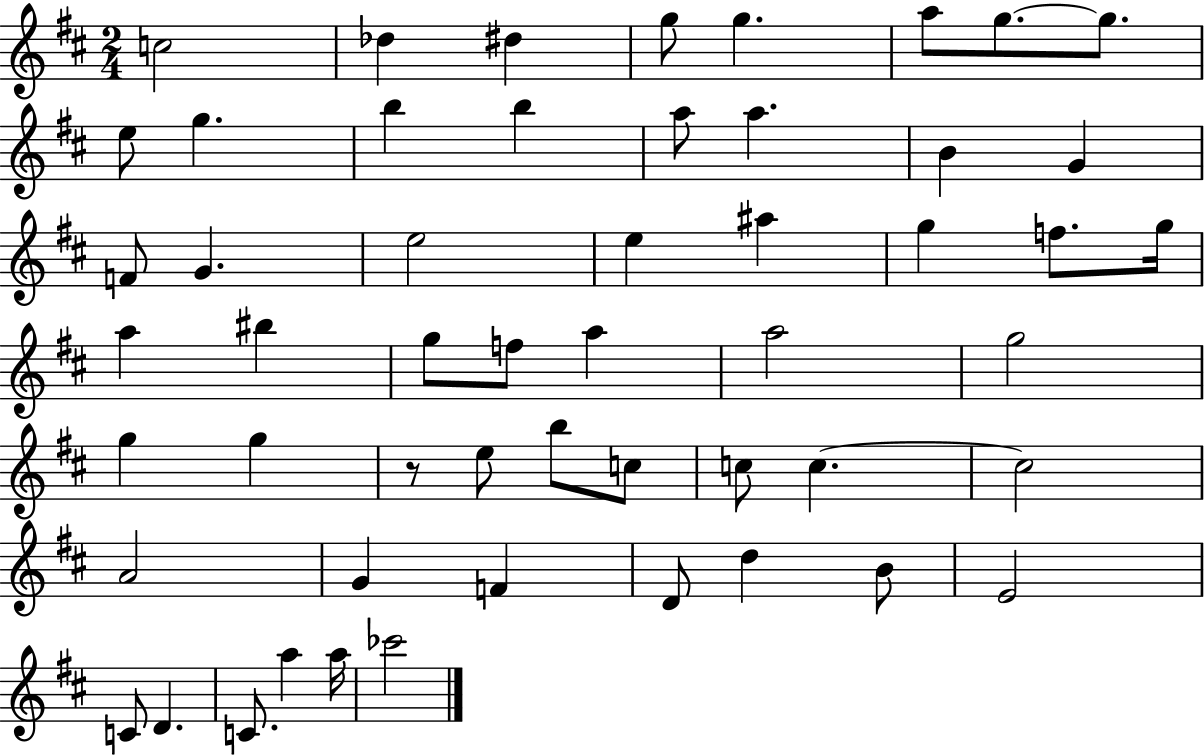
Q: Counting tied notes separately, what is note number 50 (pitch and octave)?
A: A5